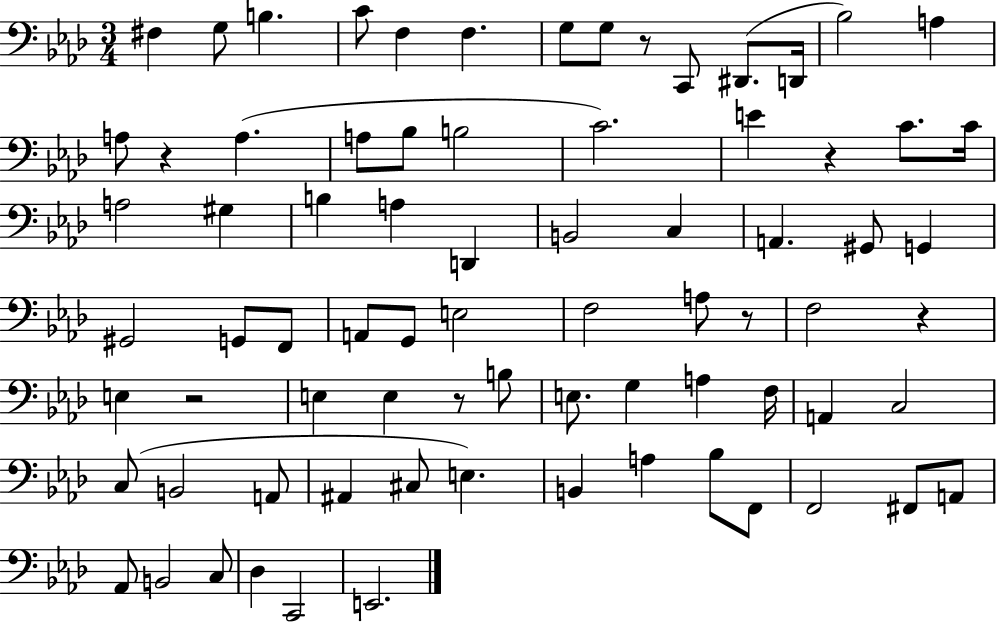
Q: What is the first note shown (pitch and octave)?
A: F#3